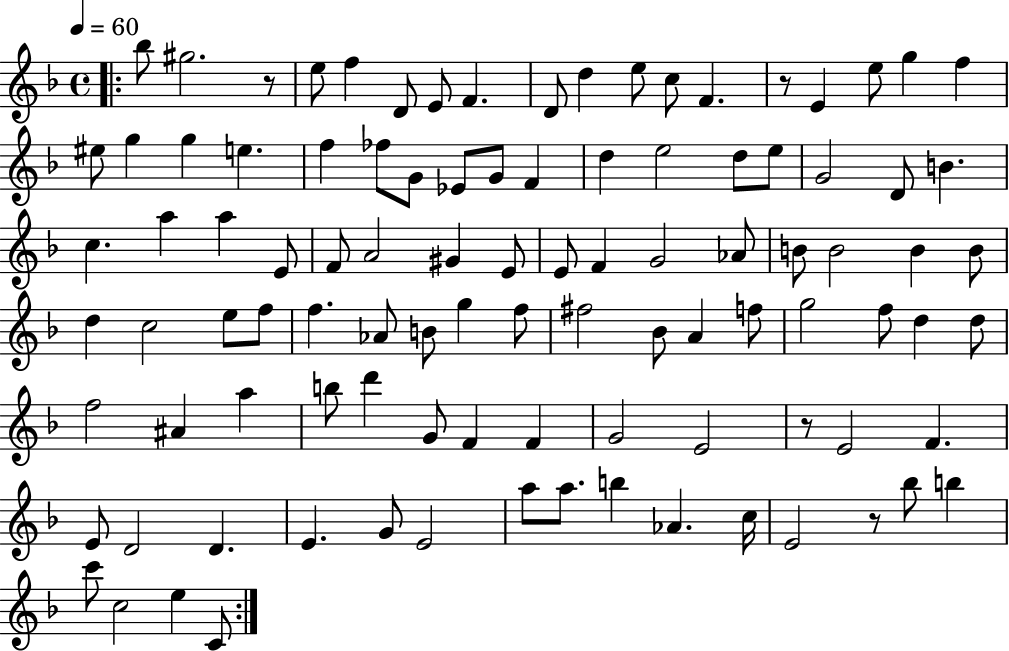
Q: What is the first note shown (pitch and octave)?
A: Bb5